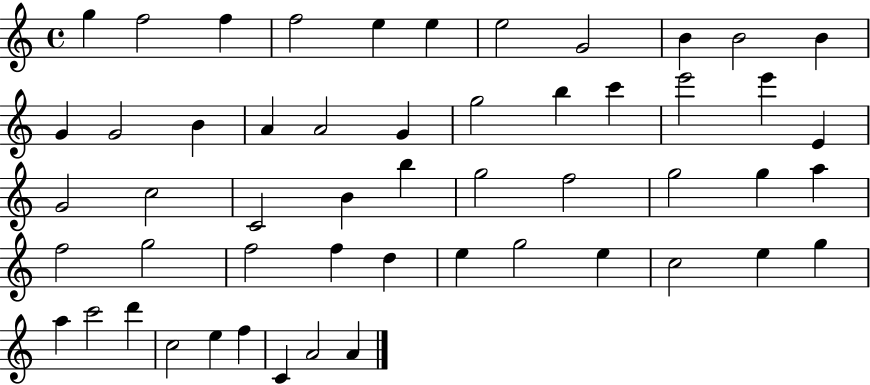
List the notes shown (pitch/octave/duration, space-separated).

G5/q F5/h F5/q F5/h E5/q E5/q E5/h G4/h B4/q B4/h B4/q G4/q G4/h B4/q A4/q A4/h G4/q G5/h B5/q C6/q E6/h E6/q E4/q G4/h C5/h C4/h B4/q B5/q G5/h F5/h G5/h G5/q A5/q F5/h G5/h F5/h F5/q D5/q E5/q G5/h E5/q C5/h E5/q G5/q A5/q C6/h D6/q C5/h E5/q F5/q C4/q A4/h A4/q